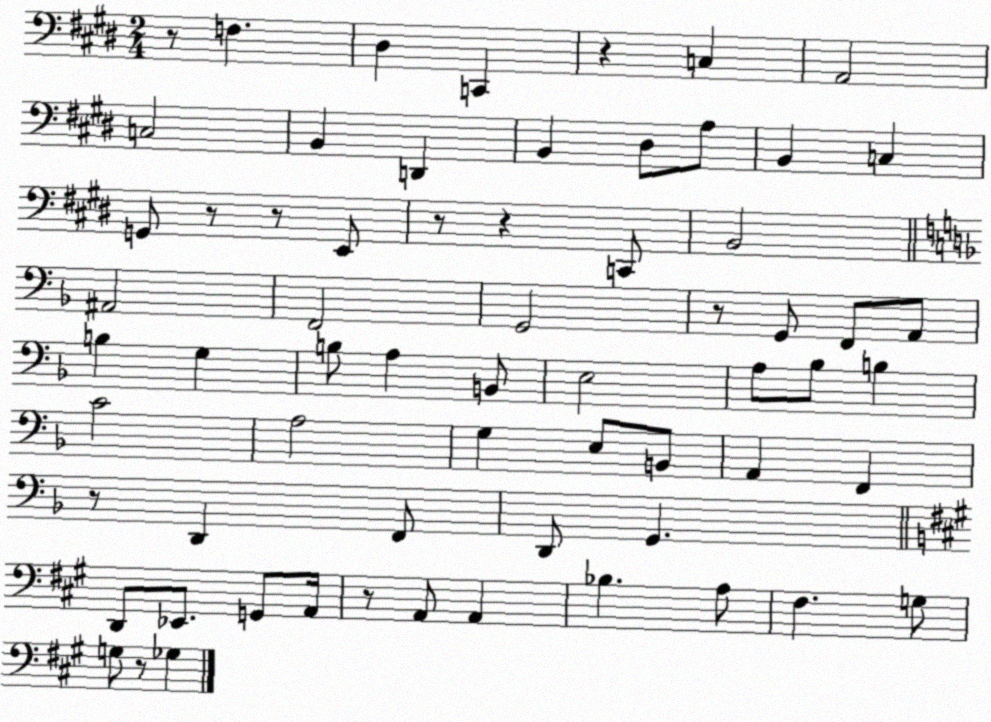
X:1
T:
M:2/4
L:1/8
K:E clef=bass
z =F,3 | D,2 =C,,2 | z2 =C,2 | A,,4 |
=C,4 | B,,2 =D,,2 | B,,2 D, A, | B,,2 =C,2 |
=G,, z z E,, | z z2 =C,, | B,,4 ||
K:F clef=bass
^A,,4 | F,,4 | G,,4 | z G,, F,, A,, |
=B,2 G,2 | =B, A,2 =B,, | E,4 | A, B, =B,2 |
C4 | A,4 | G,2 E, =B,, | A,,2 F,,2 |
z D,,2 F,, | D,, G,,3 ||
K:A clef=bass
D,, _E,,3/2 =G,, A,,/2 | z A,, A,,2 | _B,3 A, | F,3 =G, |
=G, z _G,2 |]